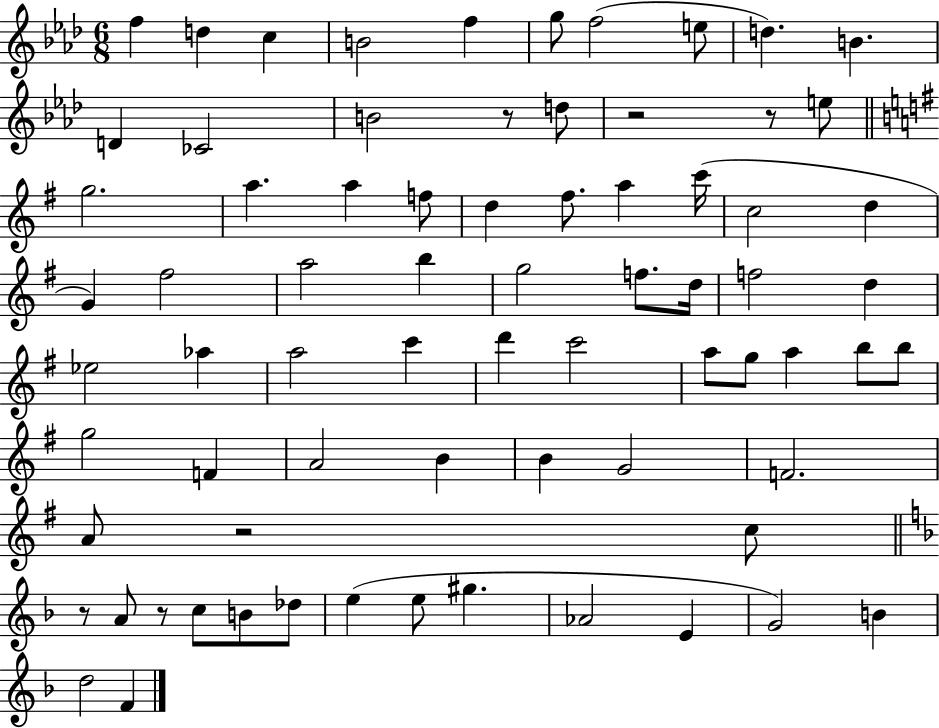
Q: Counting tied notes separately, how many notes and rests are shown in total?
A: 73